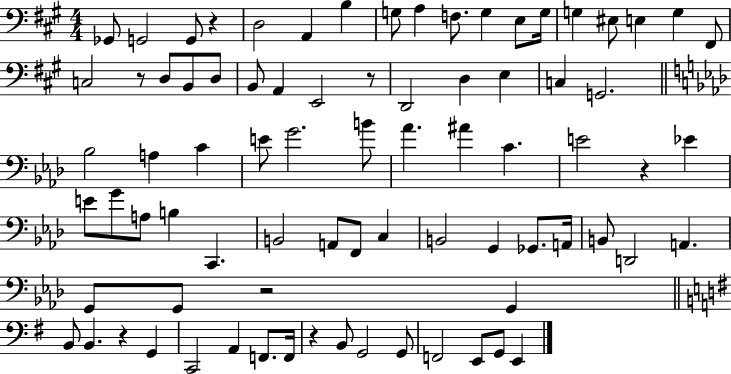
X:1
T:
M:4/4
L:1/8
K:A clef=bass
_G,, =G,,4 =G,, z2 | D,4 A,,2 B,2 | =G, A,2 =F,3/2 =G,2 E, =G,/2 | =G,2 ^E, =E,2 =G,2 F,, |
=C,4 z D, B,, D, | B,, A,,2 E,,4 z | D,,4 D,2 E,2 | =C,2 =G,,6 ||
K:Fm clef=bass
B,4 =A,2 C2 | =E G6 =B | A3 ^A2 C3 | =E4 z2 _E2 |
=E G =A, =B,2 C,,3 | =B,,4 =A,, F,, C,2 | =B,,4 G,,2 _G,,3/2 =A,,/2 | =B,, =D,,4 =A,,3 |
G,, G,, z4 G,,2 ||
K:Em clef=bass
B,, B,,3 z2 G,,2 | C,,4 A,,2 =F,,3/2 =F,,/2 | z2 B,, G,,4 G,, | =F,,4 E,, G,, E,,2 |]